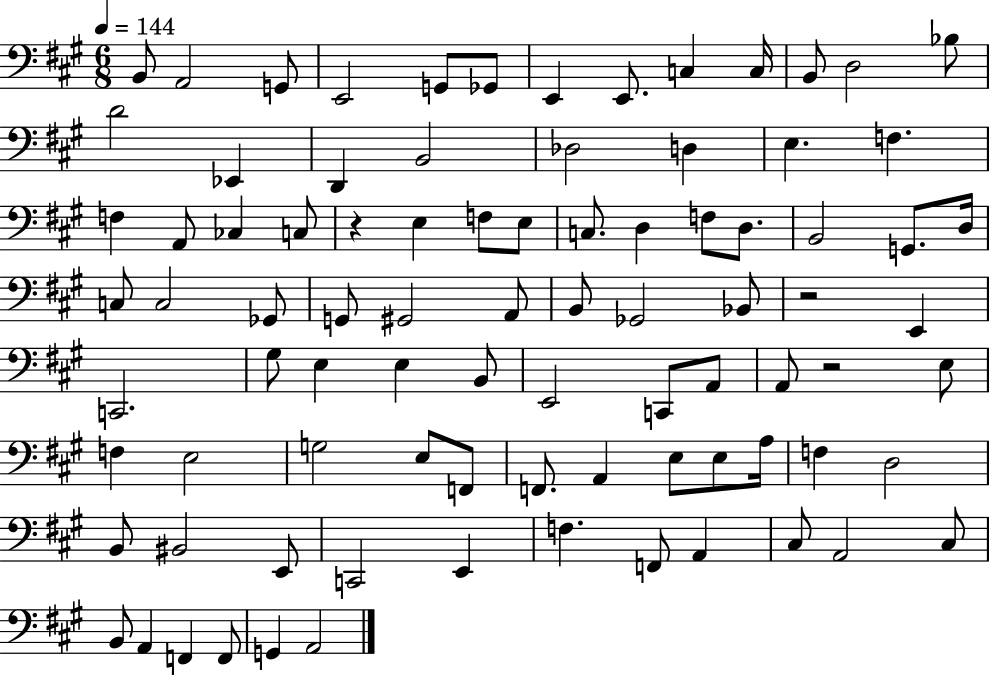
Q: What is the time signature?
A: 6/8